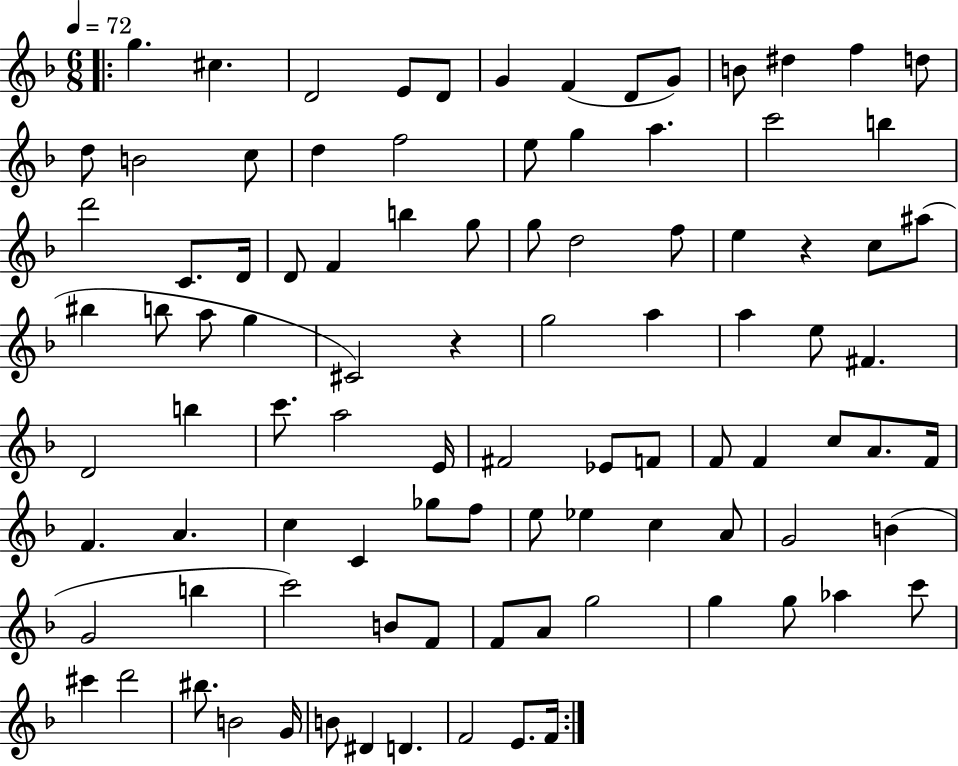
G5/q. C#5/q. D4/h E4/e D4/e G4/q F4/q D4/e G4/e B4/e D#5/q F5/q D5/e D5/e B4/h C5/e D5/q F5/h E5/e G5/q A5/q. C6/h B5/q D6/h C4/e. D4/s D4/e F4/q B5/q G5/e G5/e D5/h F5/e E5/q R/q C5/e A#5/e B#5/q B5/e A5/e G5/q C#4/h R/q G5/h A5/q A5/q E5/e F#4/q. D4/h B5/q C6/e. A5/h E4/s F#4/h Eb4/e F4/e F4/e F4/q C5/e A4/e. F4/s F4/q. A4/q. C5/q C4/q Gb5/e F5/e E5/e Eb5/q C5/q A4/e G4/h B4/q G4/h B5/q C6/h B4/e F4/e F4/e A4/e G5/h G5/q G5/e Ab5/q C6/e C#6/q D6/h B#5/e. B4/h G4/s B4/e D#4/q D4/q. F4/h E4/e. F4/s